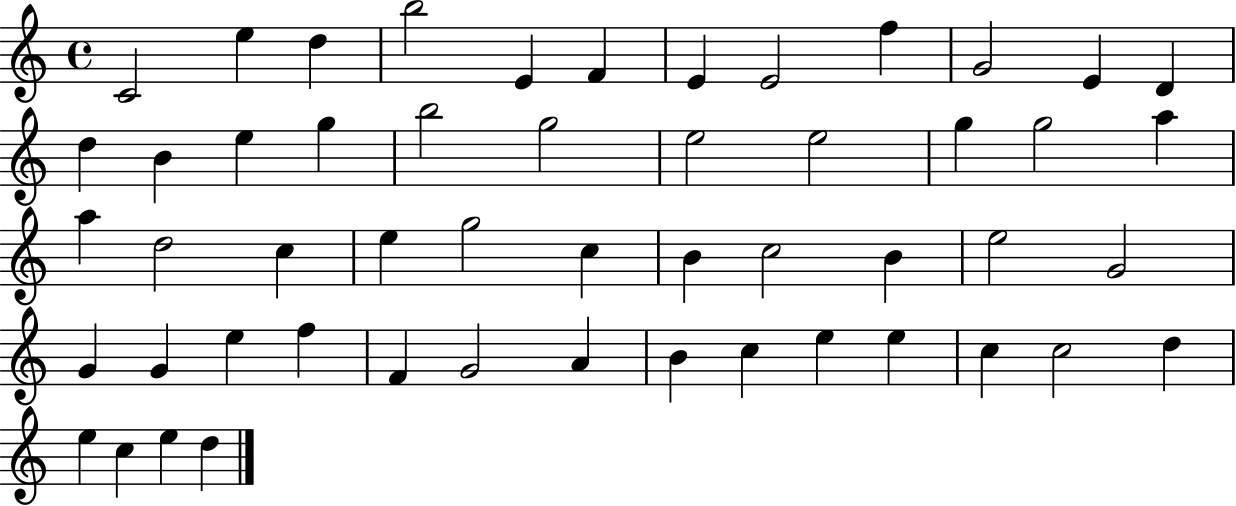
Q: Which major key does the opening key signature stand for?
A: C major